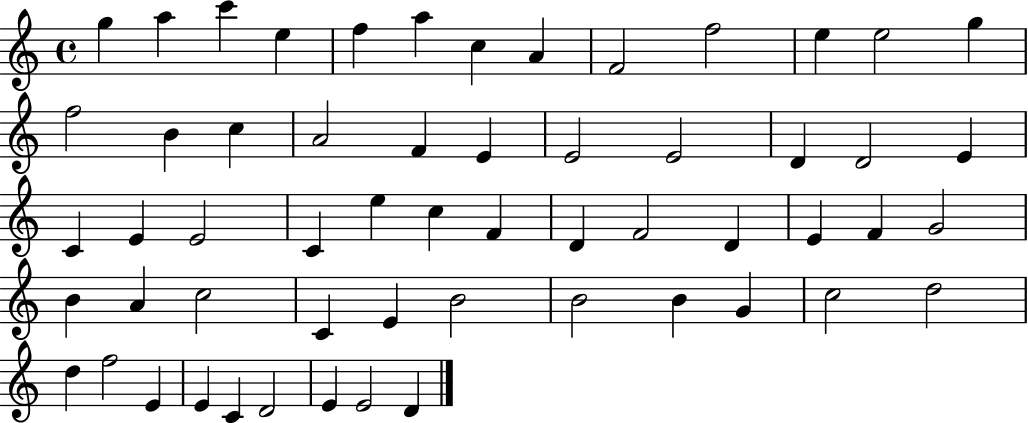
X:1
T:
M:C
L:1/8
K:C
g2 a2 c'2 e2 | f2 a2 c2 A2 | F4 f4 | e2 e4 g2 |
f4 B2 c2 | A4 F2 E2 | E4 E4 | D2 D4 E2 |
C2 E2 E4 | C2 e2 c2 F2 | D2 F4 D2 | E2 F2 G4 |
B2 A2 c4 | C2 E2 B4 | B4 B2 G2 | c4 d4 |
d2 f4 E2 | E2 C2 D4 | E2 E4 D2 |]